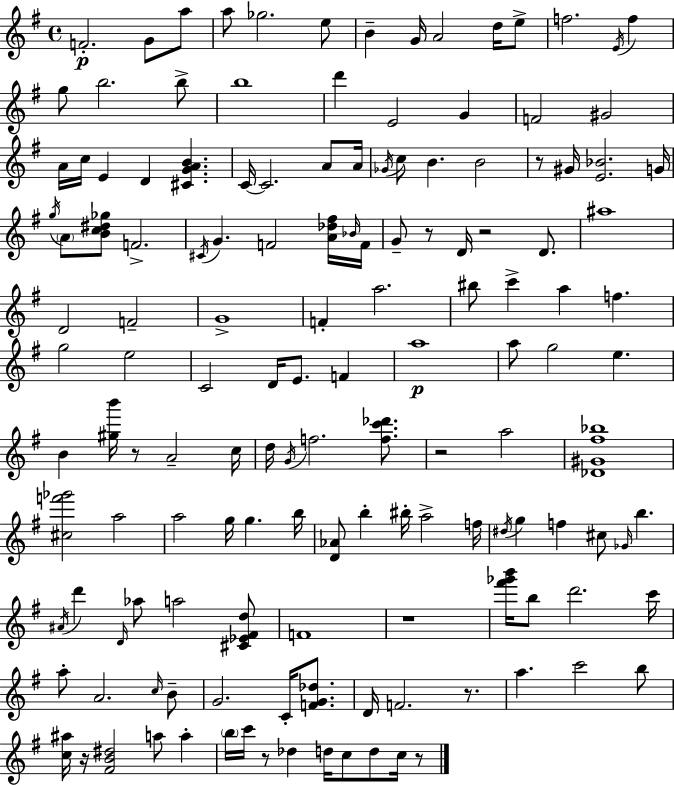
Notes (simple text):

F4/h. G4/e A5/e A5/e Gb5/h. E5/e B4/q G4/s A4/h D5/s E5/e F5/h. {E4/s} F5/q G5/e B5/h. B5/e B5/w D6/q E4/h G4/q F4/h G#4/h A4/s C5/s E4/q D4/q [C#4,G4,A4,B4]/q. C4/s C4/h. A4/e A4/s {Gb4/s} C5/e B4/q. B4/h R/e G#4/s [E4,Bb4]/h. G4/s {G5/s} A4/e [B4,C5,D#5,Gb5]/e F4/h. {C#4/s} G4/q. F4/h [A4,Db5,F#5]/s {Bb4/s} F4/s G4/e R/e D4/s R/h D4/e. A#5/w D4/h F4/h G4/w F4/q A5/h. B#5/e C6/q A5/q F5/q. G5/h E5/h C4/h D4/s E4/e. F4/q A5/w A5/e G5/h E5/q. B4/q [G#5,B6]/s R/e A4/h C5/s D5/s {G4/s} F5/h. [F5,C6,Db6]/e. R/h A5/h [Db4,G#4,F#5,Bb5]/w [C#5,F6,Gb6]/h A5/h A5/h G5/s G5/q. B5/s [D4,Ab4]/e B5/q B#5/s A5/h F5/s {D#5/s} G5/q F5/q C#5/e {Gb4/s} B5/q. {A#4/s} D6/q {D4/s} Ab5/e A5/h [C#4,Eb4,F#4,D5]/e F4/w R/w [F#6,Gb6,B6]/s B5/e D6/h. C6/s A5/e A4/h. {C5/s} B4/e G4/h. C4/s [F4,G4,Db5]/e. D4/s F4/h. R/e. A5/q. C6/h B5/e [C5,A#5]/s R/s [F#4,B4,D#5]/h A5/e A5/q B5/s C6/s R/e Db5/q D5/s C5/e D5/e C5/s R/e